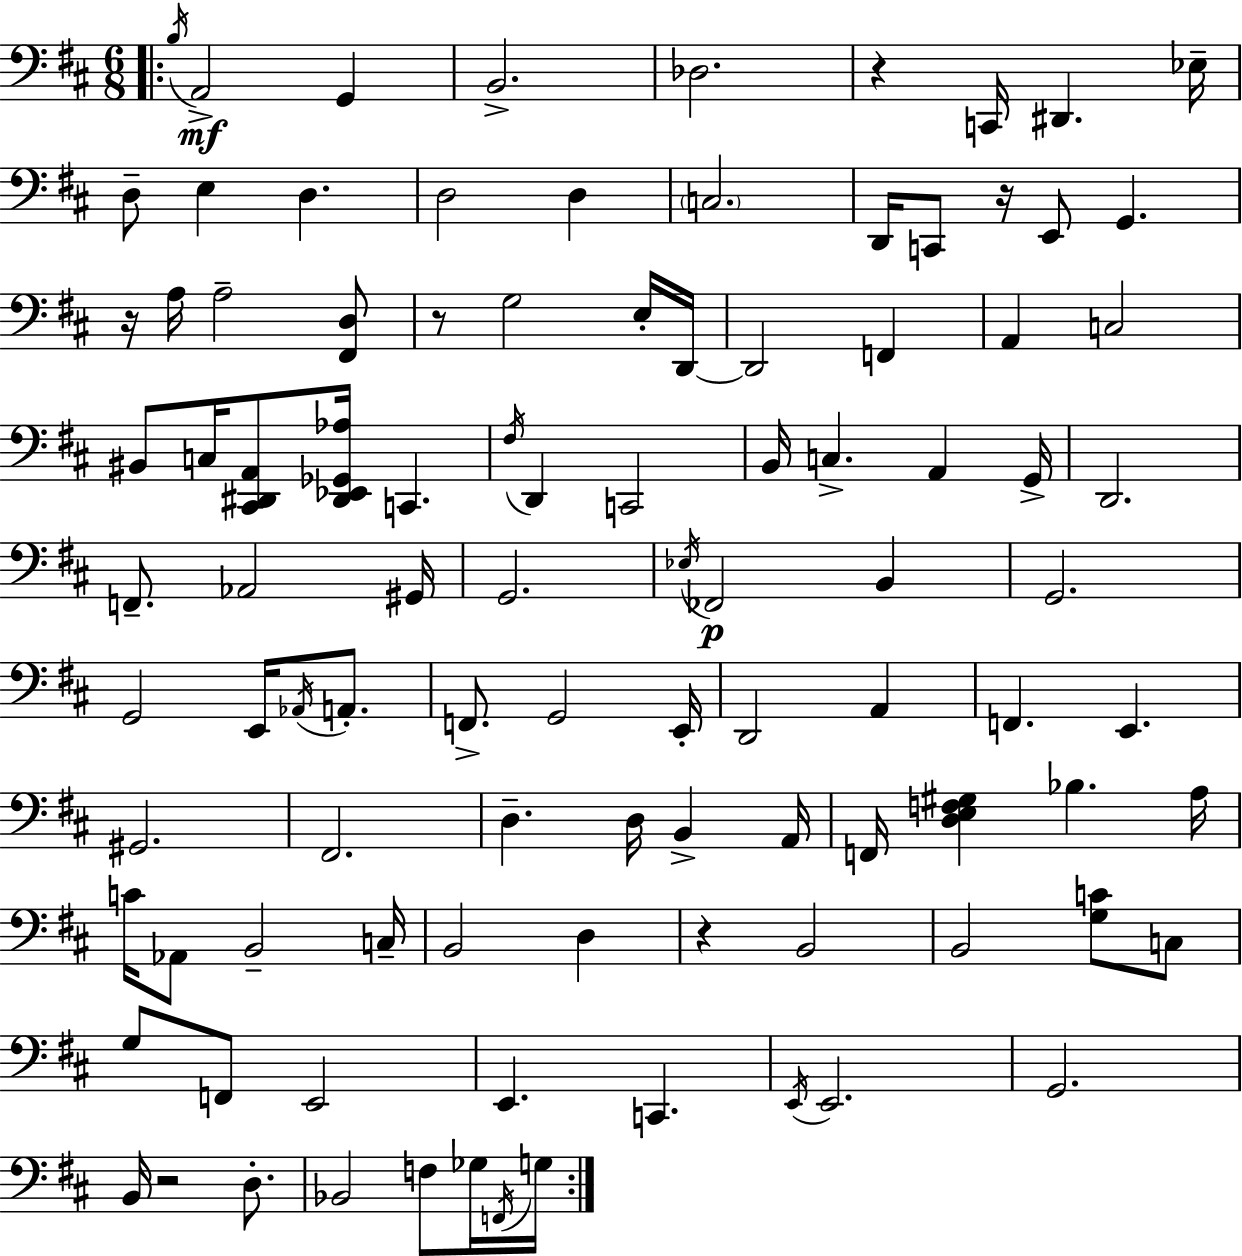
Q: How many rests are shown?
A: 6